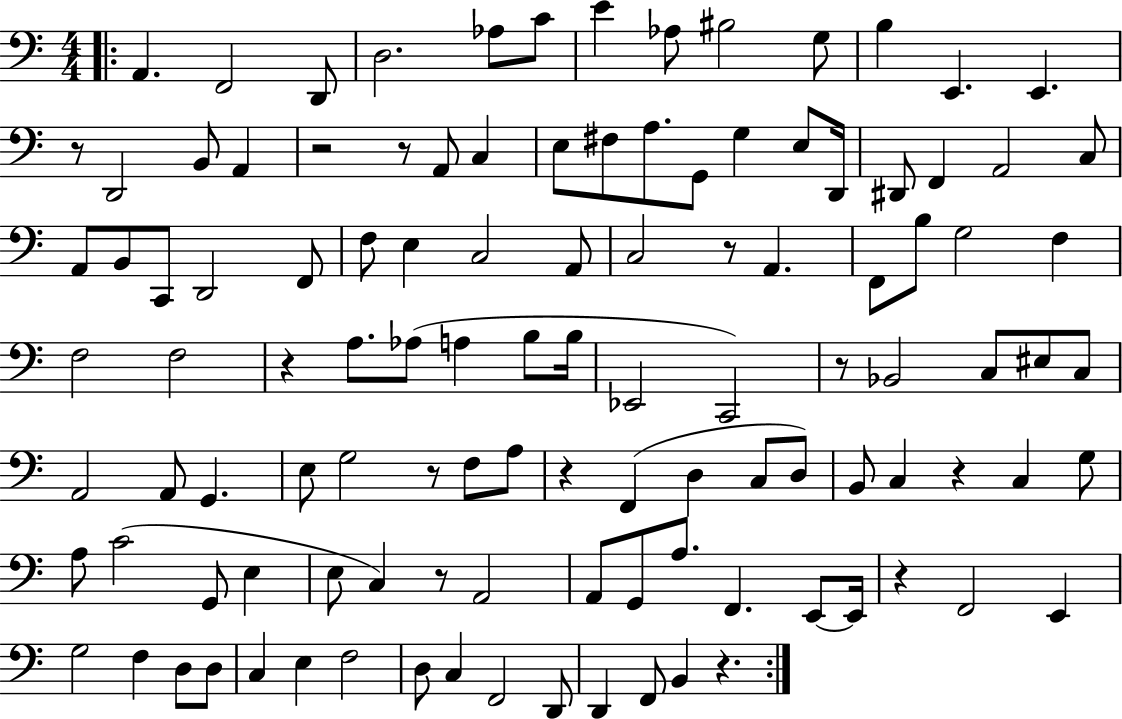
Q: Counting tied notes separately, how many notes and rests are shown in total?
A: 113